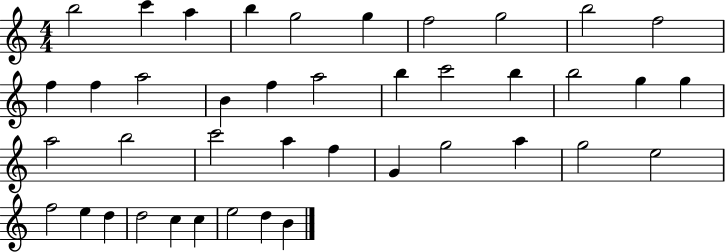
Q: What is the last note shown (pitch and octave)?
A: B4